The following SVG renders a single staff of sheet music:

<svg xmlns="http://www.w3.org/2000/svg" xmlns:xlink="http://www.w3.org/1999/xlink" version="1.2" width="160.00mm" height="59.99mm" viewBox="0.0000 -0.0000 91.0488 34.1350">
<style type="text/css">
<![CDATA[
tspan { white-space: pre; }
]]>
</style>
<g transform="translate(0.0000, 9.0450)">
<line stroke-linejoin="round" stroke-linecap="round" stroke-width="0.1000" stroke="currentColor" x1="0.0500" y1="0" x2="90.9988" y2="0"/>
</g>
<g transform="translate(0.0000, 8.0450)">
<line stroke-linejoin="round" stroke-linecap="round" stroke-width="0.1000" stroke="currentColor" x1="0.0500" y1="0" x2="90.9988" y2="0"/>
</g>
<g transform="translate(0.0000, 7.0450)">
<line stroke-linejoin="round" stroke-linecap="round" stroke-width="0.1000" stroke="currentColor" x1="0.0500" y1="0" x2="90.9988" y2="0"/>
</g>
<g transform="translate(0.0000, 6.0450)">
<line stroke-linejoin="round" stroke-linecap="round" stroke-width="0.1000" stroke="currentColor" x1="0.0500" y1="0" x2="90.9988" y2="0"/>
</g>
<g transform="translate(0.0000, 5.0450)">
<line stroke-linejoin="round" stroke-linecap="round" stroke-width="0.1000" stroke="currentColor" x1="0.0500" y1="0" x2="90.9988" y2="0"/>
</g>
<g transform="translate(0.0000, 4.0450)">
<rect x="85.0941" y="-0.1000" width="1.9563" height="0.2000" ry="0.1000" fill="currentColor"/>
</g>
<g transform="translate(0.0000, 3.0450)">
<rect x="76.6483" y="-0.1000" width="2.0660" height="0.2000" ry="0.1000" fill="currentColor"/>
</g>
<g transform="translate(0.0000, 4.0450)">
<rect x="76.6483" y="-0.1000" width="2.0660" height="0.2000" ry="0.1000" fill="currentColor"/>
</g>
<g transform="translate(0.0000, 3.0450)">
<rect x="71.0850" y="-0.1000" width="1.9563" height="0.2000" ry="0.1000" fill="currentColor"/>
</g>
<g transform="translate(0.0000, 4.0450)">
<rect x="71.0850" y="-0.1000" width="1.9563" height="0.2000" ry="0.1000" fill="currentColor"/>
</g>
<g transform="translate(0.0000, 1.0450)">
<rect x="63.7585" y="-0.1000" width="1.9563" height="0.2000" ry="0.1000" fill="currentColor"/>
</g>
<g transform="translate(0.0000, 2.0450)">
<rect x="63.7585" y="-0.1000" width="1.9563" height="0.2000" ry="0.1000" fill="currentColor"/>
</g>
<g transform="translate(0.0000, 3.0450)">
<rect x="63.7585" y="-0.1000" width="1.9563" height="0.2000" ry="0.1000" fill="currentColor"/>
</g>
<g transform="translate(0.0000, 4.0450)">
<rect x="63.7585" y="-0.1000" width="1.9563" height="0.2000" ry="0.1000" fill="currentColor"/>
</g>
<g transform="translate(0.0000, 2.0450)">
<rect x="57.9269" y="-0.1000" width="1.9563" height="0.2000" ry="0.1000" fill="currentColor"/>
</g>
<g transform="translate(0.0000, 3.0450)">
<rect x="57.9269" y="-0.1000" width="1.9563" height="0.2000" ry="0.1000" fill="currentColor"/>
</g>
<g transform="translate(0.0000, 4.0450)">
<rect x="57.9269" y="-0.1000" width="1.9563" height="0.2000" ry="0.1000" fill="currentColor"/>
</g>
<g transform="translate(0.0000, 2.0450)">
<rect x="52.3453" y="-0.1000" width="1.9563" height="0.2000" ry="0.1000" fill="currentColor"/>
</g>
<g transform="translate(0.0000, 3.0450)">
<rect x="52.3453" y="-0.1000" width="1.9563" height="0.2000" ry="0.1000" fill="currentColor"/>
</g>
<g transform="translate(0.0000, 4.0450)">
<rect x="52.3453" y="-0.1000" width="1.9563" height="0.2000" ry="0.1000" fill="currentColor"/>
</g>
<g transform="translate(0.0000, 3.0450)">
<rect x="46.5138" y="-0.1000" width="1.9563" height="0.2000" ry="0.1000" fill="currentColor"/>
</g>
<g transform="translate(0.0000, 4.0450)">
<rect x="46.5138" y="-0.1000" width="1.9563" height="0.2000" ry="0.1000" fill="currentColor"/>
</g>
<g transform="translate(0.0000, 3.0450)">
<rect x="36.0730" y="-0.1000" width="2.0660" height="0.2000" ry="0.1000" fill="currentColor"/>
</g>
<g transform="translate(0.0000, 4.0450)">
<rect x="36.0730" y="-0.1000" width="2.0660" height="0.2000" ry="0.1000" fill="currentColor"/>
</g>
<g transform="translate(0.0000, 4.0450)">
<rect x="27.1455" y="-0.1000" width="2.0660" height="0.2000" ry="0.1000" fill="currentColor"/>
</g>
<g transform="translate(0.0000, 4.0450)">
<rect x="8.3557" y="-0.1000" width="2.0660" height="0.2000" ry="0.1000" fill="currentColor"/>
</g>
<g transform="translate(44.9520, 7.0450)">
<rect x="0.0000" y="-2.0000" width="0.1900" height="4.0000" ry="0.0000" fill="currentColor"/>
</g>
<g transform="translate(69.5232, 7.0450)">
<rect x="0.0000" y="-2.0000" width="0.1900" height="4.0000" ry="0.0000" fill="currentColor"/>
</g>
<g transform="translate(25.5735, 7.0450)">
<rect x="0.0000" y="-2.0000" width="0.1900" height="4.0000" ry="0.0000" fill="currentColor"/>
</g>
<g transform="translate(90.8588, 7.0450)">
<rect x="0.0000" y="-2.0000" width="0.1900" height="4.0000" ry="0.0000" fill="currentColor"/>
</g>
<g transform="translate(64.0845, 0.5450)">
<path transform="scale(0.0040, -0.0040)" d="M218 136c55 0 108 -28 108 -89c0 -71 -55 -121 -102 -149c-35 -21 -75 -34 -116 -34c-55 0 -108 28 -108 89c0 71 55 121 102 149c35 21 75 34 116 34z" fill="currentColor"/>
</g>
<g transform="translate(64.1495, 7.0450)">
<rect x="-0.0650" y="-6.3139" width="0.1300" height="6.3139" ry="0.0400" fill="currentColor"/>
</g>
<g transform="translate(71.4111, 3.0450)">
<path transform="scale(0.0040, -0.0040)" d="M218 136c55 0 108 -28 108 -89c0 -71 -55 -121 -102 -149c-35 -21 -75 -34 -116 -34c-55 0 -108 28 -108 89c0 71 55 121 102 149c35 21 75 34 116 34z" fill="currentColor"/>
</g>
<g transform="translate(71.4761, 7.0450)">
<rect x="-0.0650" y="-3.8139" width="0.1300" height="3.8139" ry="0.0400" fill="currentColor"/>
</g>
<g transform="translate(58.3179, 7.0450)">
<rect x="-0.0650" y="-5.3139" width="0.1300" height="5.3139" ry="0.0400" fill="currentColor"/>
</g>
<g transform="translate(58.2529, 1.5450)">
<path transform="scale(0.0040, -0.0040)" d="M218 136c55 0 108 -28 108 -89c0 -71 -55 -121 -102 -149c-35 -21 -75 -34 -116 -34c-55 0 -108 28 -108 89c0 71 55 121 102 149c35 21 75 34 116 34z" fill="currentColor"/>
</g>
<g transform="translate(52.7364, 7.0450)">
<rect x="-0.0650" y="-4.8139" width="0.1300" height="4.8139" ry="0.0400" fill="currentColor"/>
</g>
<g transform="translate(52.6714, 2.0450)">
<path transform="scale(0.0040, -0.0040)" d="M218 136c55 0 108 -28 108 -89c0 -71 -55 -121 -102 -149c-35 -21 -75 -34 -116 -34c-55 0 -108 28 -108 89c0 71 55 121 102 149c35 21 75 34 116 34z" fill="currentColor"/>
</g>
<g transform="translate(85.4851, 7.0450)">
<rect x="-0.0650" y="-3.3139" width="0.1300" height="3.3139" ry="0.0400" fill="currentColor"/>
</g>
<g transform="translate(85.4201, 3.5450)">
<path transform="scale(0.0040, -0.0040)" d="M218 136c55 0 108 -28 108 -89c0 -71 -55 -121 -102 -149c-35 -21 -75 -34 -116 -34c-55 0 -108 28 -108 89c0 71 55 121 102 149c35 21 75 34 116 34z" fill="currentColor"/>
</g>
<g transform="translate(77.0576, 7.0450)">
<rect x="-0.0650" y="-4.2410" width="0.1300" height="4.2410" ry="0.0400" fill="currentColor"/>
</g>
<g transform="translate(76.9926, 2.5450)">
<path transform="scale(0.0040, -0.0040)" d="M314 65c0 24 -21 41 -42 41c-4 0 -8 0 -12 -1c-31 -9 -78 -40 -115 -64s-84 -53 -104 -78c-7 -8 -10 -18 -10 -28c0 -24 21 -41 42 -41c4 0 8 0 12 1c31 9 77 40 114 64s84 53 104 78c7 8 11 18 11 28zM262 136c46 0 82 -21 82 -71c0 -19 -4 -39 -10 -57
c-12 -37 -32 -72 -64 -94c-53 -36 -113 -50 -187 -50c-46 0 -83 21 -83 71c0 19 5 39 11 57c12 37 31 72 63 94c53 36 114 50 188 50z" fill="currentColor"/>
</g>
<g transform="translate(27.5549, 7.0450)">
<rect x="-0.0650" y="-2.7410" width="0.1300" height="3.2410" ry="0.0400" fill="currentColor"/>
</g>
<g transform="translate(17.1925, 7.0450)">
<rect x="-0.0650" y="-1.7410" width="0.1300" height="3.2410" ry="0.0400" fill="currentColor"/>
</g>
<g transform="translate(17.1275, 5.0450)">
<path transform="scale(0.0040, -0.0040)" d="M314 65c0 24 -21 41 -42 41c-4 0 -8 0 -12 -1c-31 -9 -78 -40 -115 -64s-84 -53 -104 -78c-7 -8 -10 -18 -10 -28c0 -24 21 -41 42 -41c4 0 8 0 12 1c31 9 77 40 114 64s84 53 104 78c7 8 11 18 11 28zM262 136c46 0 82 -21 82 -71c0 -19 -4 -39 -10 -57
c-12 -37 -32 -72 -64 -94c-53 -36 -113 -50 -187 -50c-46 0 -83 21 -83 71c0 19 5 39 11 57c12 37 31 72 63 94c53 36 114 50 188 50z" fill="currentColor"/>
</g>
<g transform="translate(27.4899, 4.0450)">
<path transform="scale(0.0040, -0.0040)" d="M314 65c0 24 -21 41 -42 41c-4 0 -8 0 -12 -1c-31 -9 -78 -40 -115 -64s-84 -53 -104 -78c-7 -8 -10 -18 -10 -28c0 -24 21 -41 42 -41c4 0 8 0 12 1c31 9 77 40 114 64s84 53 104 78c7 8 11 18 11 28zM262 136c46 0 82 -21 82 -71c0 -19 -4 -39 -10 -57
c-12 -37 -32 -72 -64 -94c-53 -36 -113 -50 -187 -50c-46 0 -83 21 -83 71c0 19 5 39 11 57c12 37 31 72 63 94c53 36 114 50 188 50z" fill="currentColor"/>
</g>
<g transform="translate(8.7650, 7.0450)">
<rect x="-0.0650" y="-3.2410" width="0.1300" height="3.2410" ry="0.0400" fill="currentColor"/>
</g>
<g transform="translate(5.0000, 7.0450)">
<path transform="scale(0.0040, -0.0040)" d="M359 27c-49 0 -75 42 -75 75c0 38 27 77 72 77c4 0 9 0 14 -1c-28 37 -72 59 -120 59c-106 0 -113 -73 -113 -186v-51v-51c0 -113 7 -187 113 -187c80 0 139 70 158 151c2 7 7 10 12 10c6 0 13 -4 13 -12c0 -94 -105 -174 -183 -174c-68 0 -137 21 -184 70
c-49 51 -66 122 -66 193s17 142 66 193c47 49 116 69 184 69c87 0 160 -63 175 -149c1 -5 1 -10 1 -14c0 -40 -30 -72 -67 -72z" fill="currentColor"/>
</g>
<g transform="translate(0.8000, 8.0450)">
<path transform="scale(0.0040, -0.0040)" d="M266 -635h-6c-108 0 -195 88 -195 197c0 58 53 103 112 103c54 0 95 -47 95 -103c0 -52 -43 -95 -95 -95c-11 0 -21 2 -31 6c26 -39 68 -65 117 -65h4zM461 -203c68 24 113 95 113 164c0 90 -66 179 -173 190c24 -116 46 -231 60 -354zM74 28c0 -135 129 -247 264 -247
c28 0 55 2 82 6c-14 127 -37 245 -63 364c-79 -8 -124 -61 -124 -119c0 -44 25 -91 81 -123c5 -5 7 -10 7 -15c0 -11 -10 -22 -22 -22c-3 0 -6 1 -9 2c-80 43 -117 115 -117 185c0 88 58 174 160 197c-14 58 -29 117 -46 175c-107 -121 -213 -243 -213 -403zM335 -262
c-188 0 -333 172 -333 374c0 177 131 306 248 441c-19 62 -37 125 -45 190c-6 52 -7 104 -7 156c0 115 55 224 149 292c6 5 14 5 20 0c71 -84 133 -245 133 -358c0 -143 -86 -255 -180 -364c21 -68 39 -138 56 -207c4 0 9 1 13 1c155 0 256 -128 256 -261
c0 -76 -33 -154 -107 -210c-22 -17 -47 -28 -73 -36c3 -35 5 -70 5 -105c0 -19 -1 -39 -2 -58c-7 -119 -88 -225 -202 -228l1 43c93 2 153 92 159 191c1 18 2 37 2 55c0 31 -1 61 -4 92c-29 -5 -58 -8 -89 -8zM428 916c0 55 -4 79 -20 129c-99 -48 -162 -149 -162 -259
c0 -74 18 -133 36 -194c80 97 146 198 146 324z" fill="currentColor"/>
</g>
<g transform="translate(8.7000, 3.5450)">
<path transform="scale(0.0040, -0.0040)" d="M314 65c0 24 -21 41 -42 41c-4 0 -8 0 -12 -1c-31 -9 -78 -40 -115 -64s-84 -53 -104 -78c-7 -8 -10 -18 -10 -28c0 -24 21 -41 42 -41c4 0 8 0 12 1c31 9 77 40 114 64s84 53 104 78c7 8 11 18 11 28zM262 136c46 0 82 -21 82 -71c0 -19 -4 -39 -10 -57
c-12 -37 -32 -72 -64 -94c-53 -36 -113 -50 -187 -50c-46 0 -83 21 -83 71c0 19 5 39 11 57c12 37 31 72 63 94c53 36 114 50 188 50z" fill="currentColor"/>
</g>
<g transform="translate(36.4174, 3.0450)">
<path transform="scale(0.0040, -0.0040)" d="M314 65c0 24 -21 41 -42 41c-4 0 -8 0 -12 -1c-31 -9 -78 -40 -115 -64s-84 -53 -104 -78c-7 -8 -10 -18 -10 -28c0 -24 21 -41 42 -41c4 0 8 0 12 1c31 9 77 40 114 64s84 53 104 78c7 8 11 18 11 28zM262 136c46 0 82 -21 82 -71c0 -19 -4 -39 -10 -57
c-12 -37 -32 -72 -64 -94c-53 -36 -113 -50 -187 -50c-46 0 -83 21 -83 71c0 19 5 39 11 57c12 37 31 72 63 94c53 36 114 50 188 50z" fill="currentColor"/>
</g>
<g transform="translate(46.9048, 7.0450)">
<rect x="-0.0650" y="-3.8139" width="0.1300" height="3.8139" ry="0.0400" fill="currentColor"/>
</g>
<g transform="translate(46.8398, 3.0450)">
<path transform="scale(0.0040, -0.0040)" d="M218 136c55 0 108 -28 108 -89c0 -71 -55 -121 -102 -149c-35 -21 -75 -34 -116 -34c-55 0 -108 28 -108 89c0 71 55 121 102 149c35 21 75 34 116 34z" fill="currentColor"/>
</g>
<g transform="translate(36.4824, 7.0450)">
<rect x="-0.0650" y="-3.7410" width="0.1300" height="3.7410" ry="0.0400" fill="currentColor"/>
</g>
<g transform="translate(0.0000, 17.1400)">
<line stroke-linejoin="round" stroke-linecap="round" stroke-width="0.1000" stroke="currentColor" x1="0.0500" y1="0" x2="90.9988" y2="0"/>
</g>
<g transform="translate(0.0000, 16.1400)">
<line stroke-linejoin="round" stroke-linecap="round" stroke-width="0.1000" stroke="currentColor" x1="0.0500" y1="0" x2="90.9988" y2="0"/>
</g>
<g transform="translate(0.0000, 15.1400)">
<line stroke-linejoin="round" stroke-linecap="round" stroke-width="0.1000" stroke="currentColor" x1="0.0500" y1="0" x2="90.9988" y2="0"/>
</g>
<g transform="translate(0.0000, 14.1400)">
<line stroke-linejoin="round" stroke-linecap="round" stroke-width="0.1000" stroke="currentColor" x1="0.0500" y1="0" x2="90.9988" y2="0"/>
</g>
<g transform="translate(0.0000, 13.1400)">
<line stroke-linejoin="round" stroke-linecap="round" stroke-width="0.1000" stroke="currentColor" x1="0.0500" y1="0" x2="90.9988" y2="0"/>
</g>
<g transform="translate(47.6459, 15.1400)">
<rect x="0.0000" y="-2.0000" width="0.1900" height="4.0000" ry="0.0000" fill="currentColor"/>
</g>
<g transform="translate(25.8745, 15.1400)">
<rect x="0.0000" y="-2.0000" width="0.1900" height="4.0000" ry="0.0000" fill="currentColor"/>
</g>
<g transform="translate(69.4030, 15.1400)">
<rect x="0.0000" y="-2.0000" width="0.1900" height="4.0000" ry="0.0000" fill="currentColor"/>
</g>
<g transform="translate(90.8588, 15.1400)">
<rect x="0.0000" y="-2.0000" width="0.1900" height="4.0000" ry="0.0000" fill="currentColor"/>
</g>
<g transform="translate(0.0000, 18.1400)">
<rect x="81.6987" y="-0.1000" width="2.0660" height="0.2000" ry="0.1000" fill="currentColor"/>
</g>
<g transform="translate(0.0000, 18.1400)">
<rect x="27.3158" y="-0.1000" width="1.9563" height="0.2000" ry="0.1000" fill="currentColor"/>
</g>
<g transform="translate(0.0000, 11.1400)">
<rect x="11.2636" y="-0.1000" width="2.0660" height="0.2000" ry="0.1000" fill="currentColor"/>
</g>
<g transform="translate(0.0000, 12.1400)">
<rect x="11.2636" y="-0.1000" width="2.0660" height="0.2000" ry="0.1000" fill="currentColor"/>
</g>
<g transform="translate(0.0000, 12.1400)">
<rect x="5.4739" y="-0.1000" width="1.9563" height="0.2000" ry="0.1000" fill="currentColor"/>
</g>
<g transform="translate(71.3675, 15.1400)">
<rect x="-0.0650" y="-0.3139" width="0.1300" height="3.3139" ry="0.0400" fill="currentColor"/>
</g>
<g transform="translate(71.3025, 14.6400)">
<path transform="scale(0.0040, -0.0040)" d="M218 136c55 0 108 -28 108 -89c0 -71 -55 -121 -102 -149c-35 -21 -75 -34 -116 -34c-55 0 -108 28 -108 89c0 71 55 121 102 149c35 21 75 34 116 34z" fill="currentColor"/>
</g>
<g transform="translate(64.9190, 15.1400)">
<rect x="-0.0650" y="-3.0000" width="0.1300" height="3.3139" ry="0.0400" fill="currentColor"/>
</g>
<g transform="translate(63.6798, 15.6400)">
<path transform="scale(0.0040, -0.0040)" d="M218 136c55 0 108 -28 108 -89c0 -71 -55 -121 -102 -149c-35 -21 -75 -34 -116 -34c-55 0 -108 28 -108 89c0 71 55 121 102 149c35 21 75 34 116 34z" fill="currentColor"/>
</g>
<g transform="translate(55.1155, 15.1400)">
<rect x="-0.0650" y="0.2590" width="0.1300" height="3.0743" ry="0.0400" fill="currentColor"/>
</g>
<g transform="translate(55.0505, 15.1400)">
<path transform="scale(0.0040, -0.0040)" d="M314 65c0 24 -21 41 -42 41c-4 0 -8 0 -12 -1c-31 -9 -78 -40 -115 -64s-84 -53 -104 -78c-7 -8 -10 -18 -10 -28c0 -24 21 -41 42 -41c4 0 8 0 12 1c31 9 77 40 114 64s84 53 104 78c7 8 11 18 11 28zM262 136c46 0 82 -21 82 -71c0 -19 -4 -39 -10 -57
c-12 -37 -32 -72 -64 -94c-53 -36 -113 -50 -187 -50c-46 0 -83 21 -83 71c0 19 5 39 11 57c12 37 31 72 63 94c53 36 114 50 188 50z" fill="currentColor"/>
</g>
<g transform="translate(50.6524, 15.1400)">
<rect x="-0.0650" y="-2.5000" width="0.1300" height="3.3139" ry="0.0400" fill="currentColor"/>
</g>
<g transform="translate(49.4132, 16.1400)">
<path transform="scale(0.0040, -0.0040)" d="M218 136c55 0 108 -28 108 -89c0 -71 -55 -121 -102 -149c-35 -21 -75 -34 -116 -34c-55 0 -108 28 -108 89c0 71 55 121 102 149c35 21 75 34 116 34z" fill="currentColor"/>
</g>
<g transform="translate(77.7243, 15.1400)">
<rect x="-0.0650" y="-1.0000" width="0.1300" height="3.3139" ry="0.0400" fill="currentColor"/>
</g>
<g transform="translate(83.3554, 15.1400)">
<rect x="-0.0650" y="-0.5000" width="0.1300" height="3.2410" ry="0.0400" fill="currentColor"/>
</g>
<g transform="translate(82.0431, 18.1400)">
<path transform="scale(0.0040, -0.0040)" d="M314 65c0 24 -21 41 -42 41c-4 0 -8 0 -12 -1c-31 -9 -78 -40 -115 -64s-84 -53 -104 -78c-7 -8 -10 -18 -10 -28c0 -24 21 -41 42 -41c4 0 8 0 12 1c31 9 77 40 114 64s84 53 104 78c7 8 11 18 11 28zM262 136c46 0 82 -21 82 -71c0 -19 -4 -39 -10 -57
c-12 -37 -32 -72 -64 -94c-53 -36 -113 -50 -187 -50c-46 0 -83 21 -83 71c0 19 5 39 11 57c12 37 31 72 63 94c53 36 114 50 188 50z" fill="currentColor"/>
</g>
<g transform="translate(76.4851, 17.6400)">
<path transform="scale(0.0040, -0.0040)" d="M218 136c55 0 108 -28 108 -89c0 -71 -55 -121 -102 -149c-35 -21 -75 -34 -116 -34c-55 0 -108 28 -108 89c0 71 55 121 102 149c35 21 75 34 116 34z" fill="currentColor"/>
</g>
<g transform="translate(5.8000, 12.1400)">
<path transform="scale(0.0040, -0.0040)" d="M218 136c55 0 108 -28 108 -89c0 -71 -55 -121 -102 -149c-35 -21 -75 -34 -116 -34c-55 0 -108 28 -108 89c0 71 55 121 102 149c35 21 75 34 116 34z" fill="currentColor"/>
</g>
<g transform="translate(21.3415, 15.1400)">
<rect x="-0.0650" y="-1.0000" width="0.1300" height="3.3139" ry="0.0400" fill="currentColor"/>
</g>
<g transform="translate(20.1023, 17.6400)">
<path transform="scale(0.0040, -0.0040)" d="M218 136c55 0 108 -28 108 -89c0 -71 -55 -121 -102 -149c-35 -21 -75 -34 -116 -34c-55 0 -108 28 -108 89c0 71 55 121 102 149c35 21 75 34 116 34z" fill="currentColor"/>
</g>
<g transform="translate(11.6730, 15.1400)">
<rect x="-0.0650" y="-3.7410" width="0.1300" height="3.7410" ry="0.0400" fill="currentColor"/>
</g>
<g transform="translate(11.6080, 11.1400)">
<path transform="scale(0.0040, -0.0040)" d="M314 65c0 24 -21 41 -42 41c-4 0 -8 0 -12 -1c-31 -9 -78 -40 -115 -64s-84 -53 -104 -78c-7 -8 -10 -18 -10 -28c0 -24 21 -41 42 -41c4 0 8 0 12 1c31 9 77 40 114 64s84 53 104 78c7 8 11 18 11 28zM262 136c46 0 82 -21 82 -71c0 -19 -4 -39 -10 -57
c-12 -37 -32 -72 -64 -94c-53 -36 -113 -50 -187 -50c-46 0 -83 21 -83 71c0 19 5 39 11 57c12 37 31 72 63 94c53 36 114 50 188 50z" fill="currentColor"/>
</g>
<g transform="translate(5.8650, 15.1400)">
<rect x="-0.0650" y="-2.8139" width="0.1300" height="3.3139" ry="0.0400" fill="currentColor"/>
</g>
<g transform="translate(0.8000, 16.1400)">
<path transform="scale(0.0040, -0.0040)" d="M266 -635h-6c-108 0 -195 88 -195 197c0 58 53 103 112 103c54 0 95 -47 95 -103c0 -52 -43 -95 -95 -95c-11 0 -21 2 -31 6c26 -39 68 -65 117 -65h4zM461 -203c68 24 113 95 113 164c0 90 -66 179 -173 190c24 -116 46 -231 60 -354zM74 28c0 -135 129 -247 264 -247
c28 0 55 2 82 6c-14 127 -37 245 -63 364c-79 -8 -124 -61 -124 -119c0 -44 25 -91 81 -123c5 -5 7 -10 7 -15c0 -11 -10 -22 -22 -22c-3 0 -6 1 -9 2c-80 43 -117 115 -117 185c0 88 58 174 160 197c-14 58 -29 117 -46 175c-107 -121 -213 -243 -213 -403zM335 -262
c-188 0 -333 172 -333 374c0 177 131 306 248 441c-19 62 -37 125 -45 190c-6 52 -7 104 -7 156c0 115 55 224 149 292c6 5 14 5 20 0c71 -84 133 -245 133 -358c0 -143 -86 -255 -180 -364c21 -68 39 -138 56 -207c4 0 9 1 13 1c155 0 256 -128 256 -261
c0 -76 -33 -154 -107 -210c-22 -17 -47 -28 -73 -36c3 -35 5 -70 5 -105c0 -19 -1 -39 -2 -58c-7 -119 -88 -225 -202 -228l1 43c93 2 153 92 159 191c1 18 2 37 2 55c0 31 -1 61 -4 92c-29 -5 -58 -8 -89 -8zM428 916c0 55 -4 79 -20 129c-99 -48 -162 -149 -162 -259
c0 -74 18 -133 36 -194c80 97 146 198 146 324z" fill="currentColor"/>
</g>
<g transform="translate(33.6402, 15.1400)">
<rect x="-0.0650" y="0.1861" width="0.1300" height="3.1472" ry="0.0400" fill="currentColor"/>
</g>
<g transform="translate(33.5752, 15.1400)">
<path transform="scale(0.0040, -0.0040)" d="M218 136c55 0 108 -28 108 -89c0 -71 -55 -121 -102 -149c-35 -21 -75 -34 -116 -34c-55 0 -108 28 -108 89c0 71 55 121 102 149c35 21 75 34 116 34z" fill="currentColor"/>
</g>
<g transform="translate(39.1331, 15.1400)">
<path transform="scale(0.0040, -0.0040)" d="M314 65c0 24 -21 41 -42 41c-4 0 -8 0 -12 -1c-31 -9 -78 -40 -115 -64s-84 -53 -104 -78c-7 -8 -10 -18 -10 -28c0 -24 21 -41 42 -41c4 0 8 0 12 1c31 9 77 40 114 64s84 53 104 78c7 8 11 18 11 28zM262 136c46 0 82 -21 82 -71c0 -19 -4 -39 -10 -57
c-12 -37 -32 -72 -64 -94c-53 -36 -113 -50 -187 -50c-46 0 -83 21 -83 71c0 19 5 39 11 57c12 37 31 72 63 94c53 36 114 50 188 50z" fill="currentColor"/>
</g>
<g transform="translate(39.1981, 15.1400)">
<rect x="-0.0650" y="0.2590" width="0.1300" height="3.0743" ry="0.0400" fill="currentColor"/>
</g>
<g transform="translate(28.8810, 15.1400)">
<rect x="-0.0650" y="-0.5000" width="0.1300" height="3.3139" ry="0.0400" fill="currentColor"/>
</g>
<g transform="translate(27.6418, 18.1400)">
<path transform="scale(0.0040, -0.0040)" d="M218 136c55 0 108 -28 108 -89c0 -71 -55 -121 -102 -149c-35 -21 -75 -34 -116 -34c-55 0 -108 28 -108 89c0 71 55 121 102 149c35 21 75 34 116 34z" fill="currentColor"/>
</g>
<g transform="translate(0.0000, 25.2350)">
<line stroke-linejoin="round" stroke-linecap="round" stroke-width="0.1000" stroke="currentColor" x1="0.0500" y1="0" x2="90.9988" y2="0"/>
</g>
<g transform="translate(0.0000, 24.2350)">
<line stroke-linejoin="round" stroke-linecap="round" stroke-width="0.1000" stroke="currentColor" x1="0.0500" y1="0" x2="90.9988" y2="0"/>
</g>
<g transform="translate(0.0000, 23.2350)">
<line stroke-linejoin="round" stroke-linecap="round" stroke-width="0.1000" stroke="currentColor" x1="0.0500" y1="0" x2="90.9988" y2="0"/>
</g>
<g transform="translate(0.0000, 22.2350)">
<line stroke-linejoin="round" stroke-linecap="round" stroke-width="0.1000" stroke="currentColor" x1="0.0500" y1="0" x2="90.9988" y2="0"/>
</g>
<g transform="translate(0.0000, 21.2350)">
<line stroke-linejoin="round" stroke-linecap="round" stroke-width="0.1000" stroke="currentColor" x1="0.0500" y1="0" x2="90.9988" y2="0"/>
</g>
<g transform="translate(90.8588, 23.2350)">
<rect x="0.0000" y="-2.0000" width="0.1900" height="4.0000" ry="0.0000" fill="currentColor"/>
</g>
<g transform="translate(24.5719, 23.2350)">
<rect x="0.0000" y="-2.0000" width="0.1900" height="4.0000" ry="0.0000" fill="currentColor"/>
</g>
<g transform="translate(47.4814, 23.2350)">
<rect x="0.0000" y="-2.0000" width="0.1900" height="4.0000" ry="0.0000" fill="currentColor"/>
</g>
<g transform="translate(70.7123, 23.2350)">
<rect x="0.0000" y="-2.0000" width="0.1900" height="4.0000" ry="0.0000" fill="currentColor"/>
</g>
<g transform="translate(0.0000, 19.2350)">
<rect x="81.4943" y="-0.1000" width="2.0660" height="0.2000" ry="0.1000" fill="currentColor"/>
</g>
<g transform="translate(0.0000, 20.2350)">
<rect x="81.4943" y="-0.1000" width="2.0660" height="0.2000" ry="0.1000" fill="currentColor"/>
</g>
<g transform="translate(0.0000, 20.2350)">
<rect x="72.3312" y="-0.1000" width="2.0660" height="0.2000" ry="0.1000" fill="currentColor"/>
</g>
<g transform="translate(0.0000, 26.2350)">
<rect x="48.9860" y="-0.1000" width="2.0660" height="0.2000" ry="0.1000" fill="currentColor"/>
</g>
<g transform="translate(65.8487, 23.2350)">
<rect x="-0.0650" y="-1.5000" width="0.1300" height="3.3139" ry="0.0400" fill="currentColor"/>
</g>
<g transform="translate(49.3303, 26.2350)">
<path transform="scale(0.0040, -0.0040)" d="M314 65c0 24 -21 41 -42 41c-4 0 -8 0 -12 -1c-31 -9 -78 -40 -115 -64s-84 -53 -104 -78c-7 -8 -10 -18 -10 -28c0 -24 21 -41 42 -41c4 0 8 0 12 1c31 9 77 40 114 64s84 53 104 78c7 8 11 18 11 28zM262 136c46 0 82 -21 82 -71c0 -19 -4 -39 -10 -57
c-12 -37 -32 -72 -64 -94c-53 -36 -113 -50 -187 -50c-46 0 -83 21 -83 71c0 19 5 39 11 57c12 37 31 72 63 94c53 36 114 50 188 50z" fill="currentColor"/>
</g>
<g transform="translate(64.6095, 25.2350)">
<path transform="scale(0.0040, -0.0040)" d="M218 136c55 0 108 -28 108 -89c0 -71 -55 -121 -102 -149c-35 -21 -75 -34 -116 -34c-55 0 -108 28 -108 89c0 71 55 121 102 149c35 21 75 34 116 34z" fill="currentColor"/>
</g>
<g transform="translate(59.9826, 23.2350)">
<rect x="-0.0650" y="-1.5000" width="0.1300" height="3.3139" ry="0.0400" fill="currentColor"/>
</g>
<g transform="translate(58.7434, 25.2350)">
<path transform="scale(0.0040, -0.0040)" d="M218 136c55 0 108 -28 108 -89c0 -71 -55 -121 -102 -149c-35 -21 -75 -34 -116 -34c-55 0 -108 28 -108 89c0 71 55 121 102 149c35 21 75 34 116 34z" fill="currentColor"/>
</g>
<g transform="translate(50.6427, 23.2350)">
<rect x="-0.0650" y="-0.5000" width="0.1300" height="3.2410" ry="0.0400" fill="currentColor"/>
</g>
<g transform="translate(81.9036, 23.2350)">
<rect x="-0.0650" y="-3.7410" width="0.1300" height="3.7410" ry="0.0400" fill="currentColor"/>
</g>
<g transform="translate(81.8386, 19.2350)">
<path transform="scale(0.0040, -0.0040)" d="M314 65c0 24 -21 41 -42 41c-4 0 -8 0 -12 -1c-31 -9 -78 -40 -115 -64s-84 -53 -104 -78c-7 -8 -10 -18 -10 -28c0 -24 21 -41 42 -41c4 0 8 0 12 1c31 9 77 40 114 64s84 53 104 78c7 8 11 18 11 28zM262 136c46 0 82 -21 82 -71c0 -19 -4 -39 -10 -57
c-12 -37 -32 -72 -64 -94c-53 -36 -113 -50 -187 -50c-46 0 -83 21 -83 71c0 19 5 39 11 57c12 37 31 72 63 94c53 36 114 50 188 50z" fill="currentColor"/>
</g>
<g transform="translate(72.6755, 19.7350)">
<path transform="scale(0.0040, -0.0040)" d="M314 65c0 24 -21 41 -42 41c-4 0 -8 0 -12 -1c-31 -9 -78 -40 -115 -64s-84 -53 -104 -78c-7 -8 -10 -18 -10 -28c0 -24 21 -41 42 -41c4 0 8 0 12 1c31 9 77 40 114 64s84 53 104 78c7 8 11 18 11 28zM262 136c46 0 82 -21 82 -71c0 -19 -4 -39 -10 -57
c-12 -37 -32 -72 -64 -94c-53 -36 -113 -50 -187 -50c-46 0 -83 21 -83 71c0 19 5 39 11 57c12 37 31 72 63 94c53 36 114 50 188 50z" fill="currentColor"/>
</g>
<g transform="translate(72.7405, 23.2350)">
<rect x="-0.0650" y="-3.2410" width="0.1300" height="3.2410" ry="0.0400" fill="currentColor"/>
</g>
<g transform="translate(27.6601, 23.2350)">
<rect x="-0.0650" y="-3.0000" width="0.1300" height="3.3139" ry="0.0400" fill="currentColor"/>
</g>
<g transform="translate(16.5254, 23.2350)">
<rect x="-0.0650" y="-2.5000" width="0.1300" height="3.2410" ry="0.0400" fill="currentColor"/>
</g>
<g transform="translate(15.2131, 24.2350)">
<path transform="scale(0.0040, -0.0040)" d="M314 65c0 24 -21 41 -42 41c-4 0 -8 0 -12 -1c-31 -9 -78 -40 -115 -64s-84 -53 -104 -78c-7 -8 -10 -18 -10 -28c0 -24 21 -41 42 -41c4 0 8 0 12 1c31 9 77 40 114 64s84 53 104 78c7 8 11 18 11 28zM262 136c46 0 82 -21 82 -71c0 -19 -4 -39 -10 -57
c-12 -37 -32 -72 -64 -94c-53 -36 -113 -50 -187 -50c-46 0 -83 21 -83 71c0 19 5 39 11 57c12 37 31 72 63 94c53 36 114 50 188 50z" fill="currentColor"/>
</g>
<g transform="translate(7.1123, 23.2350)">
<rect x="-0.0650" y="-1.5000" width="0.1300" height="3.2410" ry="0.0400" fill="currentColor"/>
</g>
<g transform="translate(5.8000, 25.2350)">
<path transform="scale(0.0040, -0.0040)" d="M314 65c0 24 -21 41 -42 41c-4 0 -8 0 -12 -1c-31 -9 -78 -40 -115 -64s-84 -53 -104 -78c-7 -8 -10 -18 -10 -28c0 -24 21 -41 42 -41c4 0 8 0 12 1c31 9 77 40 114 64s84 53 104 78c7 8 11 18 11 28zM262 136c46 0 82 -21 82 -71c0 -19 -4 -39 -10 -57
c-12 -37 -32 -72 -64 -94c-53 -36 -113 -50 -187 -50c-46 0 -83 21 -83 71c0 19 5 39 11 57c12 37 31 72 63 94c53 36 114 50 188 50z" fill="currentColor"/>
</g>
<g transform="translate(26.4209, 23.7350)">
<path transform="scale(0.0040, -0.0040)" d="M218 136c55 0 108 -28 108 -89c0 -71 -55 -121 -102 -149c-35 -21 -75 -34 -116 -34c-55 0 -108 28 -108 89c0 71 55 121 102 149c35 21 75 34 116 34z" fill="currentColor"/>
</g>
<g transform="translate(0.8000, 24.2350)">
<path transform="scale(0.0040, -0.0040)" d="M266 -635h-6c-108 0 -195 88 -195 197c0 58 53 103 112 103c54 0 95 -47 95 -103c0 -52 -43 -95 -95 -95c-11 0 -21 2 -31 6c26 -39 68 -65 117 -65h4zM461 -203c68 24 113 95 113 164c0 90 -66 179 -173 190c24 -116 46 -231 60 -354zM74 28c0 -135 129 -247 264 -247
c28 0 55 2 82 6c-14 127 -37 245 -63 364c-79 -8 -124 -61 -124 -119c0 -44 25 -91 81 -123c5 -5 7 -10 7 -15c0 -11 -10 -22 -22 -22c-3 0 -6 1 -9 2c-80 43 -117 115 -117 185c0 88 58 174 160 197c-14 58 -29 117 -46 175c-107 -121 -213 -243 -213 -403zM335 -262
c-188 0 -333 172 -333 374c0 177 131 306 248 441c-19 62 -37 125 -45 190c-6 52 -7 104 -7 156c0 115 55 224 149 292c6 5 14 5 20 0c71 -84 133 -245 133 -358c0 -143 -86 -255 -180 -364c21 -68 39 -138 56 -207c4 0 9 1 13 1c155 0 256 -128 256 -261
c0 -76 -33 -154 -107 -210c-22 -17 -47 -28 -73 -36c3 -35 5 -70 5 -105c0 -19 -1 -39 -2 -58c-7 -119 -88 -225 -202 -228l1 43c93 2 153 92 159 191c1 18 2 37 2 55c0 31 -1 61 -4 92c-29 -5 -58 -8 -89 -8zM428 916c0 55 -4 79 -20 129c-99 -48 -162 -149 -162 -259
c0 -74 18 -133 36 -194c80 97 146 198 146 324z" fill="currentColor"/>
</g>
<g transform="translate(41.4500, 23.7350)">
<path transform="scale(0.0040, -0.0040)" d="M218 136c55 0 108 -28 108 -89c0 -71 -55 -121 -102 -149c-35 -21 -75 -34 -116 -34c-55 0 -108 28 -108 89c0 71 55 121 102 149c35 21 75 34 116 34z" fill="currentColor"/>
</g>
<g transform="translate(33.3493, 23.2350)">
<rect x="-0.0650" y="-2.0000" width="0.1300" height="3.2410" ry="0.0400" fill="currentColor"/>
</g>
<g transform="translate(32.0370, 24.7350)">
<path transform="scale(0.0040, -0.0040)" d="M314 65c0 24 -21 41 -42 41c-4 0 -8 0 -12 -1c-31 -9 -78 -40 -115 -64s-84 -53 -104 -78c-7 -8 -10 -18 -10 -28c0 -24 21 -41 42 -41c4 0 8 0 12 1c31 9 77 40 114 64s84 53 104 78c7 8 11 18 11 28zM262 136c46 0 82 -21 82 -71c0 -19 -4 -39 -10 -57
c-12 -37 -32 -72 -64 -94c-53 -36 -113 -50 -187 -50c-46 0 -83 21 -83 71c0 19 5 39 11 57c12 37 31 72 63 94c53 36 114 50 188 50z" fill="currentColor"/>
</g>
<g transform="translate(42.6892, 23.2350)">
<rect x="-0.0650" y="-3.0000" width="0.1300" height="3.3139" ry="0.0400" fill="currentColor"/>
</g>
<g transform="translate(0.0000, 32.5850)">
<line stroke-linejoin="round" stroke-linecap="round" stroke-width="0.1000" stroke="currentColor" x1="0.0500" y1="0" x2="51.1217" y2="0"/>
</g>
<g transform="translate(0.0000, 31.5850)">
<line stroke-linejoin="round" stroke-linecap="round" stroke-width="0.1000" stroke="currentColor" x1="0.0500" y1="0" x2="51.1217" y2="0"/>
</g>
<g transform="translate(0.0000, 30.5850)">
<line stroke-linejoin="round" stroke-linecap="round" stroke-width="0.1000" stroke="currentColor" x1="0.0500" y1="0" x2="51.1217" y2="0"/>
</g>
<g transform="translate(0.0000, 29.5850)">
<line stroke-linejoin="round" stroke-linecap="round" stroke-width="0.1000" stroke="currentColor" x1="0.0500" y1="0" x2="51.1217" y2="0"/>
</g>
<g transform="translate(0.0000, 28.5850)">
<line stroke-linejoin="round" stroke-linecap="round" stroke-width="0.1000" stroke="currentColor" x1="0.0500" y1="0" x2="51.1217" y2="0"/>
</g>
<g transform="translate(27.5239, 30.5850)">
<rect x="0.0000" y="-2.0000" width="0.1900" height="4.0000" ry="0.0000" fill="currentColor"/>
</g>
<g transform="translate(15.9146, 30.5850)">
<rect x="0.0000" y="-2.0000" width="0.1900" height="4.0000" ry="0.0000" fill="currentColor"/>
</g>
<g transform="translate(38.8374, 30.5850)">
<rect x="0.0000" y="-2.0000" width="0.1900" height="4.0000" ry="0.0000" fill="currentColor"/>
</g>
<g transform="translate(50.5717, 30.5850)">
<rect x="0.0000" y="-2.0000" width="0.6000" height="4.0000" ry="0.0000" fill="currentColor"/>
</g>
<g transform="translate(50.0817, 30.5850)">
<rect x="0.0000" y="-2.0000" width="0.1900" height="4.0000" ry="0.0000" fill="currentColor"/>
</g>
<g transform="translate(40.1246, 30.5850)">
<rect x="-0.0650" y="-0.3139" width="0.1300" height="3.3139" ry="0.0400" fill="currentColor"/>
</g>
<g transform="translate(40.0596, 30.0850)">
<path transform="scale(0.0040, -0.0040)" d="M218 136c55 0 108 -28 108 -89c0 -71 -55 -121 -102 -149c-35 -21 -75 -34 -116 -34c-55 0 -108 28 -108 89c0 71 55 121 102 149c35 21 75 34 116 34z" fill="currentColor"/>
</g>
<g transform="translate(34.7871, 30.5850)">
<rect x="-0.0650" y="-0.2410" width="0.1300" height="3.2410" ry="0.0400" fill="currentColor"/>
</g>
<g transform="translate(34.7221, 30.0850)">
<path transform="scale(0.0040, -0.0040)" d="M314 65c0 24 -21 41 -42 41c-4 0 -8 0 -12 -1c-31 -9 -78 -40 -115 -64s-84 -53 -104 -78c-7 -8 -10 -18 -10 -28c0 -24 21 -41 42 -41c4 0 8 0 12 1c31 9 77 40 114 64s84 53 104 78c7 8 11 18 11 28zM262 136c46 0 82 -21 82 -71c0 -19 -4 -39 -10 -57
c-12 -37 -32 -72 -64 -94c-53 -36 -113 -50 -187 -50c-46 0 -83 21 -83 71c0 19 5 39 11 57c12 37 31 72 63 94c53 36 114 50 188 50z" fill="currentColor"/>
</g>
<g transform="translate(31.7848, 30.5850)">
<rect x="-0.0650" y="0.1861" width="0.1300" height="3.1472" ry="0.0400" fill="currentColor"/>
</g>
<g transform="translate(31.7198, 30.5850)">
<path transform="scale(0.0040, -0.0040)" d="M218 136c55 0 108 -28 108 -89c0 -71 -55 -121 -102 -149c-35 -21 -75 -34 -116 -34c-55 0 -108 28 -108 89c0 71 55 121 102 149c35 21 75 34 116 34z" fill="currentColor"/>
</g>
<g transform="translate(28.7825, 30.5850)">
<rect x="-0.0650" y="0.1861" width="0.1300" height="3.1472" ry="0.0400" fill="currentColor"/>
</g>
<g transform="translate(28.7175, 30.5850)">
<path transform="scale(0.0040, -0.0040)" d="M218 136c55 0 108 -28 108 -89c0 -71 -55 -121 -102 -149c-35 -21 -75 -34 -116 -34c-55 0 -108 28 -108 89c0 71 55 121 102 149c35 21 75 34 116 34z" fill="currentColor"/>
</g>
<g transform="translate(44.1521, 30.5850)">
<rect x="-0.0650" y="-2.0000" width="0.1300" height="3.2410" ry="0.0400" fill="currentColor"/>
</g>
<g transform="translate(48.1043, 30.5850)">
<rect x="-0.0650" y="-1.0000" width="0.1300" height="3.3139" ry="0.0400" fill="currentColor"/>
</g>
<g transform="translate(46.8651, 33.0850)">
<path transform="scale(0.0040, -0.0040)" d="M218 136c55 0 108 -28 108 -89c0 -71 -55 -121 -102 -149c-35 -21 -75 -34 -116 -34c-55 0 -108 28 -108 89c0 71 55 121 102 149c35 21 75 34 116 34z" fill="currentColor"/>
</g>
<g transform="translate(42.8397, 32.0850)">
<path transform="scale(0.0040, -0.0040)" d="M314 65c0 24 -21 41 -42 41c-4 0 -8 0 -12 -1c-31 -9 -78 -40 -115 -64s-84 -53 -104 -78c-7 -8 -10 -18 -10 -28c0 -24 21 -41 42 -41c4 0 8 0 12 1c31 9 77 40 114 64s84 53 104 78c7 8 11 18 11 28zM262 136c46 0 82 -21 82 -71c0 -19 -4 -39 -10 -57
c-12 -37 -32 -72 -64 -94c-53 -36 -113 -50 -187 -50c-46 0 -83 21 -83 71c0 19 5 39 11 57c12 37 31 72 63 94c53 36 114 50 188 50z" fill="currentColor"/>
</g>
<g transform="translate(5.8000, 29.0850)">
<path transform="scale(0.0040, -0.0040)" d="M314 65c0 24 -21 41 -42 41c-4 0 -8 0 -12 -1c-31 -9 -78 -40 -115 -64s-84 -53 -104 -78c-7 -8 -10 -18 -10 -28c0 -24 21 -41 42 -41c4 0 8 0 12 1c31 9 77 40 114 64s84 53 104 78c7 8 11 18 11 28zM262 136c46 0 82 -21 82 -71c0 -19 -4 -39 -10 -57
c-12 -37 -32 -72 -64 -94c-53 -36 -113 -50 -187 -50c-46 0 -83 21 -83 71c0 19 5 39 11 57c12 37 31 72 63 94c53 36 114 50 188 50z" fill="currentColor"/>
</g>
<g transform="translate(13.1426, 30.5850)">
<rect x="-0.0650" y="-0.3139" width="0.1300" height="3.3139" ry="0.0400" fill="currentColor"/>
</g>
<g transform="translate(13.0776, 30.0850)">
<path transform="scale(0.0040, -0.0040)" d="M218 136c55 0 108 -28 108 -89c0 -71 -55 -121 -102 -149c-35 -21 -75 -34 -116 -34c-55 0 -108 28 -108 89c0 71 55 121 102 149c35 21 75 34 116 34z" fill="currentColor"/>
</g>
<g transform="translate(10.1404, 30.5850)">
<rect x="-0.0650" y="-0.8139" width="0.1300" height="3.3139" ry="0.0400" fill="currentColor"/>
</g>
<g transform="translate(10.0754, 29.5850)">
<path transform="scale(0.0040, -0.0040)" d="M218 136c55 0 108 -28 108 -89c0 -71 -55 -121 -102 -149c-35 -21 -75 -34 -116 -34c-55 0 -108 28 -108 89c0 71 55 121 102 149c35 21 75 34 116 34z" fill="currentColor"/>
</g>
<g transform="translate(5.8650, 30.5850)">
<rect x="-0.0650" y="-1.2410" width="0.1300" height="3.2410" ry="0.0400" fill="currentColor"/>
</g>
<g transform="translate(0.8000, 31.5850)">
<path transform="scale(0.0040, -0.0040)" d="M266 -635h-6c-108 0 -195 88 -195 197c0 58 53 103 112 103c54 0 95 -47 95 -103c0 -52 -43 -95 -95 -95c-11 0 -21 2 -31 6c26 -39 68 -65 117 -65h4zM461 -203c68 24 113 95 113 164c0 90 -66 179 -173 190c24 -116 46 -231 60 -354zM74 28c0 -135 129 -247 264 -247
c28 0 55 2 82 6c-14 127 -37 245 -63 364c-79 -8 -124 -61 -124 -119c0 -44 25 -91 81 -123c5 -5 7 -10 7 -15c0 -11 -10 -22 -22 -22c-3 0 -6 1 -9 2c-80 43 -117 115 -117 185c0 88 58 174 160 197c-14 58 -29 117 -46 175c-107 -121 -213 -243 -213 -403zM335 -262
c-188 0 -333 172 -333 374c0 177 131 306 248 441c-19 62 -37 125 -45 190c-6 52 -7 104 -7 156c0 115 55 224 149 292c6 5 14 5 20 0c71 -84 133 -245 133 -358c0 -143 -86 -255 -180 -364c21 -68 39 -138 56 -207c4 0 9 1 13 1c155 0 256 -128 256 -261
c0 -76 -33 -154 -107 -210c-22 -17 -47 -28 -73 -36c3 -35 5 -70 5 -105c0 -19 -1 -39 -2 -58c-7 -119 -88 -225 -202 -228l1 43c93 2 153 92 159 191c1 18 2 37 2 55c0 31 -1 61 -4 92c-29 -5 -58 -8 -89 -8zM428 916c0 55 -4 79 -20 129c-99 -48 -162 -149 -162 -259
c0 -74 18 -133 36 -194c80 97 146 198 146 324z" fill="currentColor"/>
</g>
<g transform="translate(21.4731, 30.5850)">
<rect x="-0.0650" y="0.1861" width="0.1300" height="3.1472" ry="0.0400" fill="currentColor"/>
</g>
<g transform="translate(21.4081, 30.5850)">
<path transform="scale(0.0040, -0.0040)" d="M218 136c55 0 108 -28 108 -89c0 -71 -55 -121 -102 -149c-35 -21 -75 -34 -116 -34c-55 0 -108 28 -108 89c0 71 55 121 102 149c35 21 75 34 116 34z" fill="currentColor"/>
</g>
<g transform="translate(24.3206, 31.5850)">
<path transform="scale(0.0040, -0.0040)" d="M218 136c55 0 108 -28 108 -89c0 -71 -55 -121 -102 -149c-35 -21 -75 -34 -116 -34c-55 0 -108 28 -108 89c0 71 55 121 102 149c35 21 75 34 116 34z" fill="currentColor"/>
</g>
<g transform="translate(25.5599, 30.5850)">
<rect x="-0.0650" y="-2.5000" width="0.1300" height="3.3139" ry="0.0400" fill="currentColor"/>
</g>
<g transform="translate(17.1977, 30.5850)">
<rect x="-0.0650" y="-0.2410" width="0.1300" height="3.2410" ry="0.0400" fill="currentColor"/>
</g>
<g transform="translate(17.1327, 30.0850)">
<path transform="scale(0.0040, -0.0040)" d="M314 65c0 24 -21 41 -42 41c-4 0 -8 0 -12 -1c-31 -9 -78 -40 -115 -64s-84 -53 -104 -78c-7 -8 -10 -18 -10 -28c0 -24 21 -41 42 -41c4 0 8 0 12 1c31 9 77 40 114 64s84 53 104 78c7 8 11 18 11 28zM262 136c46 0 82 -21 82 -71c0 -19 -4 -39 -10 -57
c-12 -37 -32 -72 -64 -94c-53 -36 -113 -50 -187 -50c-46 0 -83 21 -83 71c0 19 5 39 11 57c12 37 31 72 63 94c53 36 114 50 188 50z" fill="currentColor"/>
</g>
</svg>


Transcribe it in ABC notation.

X:1
T:
M:C
L:1/8
K:C
b4 f4 | a4 c'4 | c'2 e'2 f'2 a'2 | c'2 d'4 b2 |
a2 c'4 D2 | C2 B2 B4 | G2 B4 A2 | c2 D2 C4 |
E4 G4 | A2 F4 A2 | C4 E2 E2 | b4 c'4 |
e4 d2 c2 | c4 B2 G2 | B2 B2 c4 | c2 F4 D2 |]